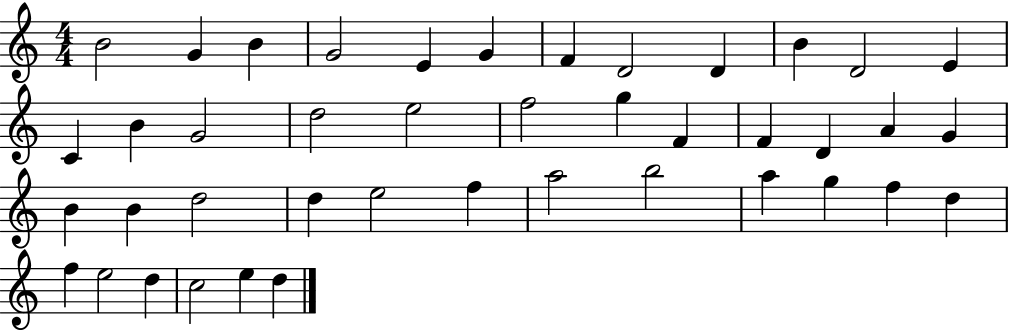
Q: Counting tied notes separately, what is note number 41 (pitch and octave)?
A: E5